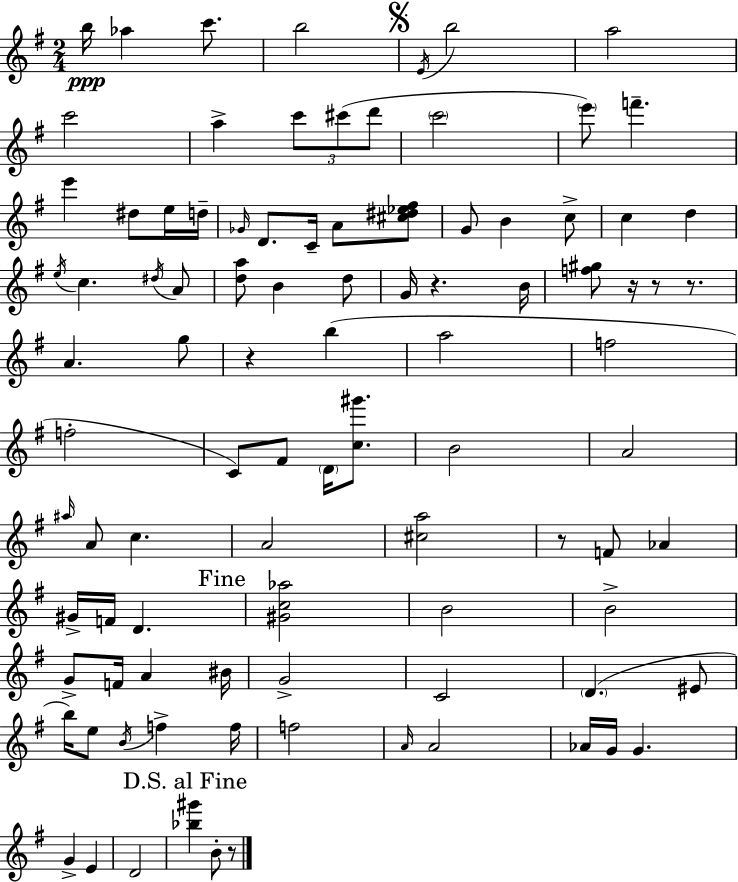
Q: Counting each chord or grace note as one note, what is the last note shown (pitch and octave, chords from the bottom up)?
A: B4